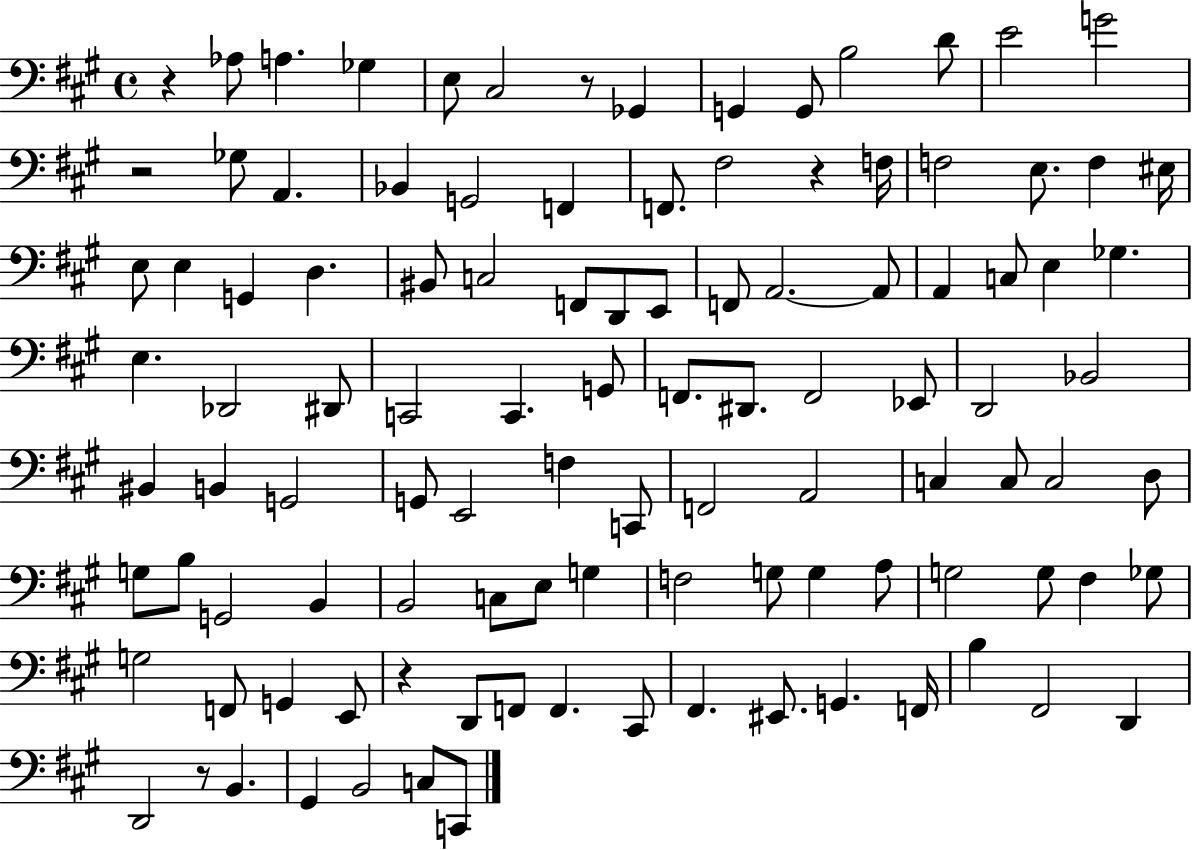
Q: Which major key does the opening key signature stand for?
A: A major